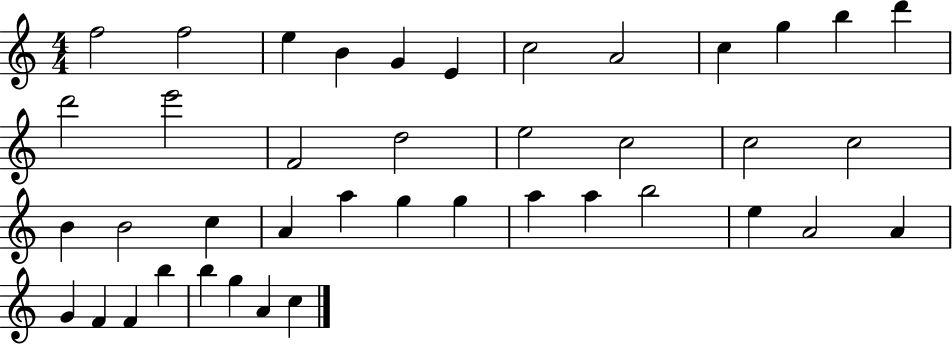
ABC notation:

X:1
T:
M:4/4
L:1/8
K:C
f4 f4 | e2 B2 G2 E2 | c4 A4 | c2 g2 b2 d'2 |
d'4 e'4 | F4 d4 | e4 c4 | c4 c4 |
B2 B4 c2 | A2 a2 g2 g2 | a2 a2 b4 | e2 A4 A2 |
G2 F2 F2 b2 | b2 g2 A2 c2 |]